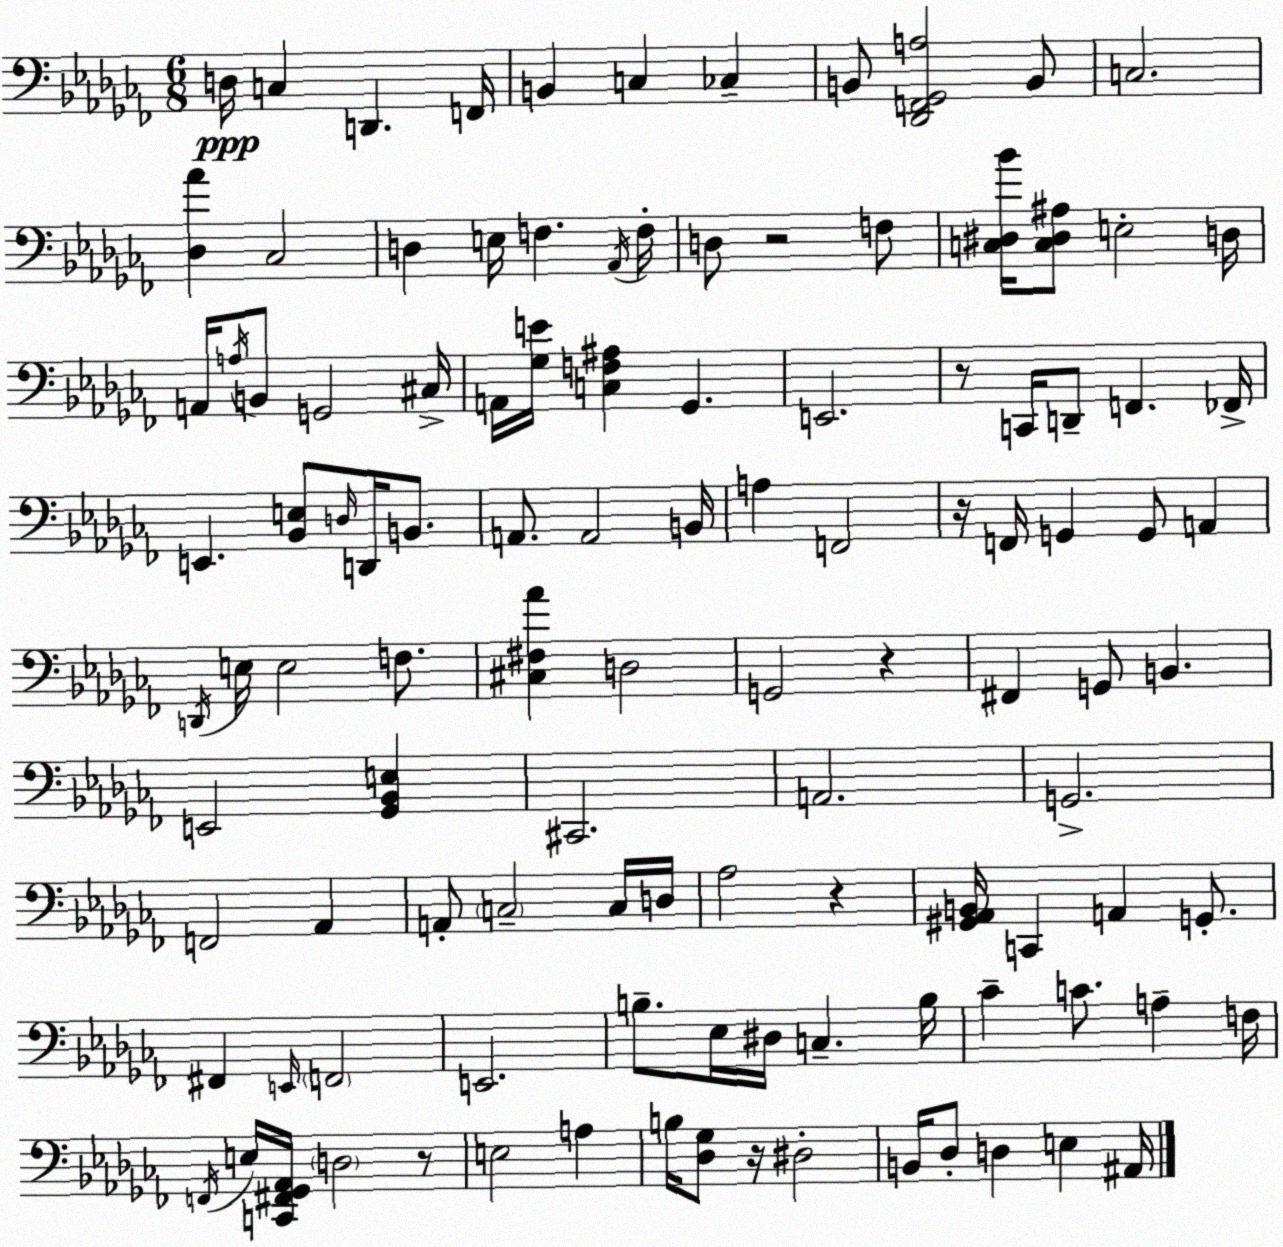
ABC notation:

X:1
T:
M:6/8
L:1/8
K:Abm clef=bass
!ppp!=D,/2 =C,2 =D,,3 =F,,/2 | =B,,2 =C,2 !tenuto!_C,2 | =B,, [D,,=F,,G,,=A,]4 =B,, | =C,6 |
[D,A]2 C,4 | =D,2 =E,/2 =F,3 {/A,,/2} .=F,/2 | =D, z4 =F, | [=C,^D,B]/2 [=C,^D,^A,] .=E,4 =D,/2 |
=A,,/2 {/=A,/2} =B,, =G,,4 !accent!^C,/2 | =A,,/2 [G,=E]/2 [=C,=F,^A,]2 G,,3 | =E,,6 | z =C,,/2 !tenuto!=D,, =F,,3 !accent!_F,,/2 |
=E,,3 [B,,=E,] {=D,/2} =D,,/2 =B,,3/2 | =A,,3/2 =A,,4 =B,,/2 | =A,2 =F,,4 | z/2 =F,,/2 =G,,2 =G,, =A,,2 |
{/=D,,/2} =E,/2 =E,4 =F,3/2 | [^C,^F,A]2 =D,4 | =G,,4 z2 | ^F,,2 =G,, =B,,3 |
=E,,4 [G,,B,,=E,]2 | ^C,,6 | =A,,6 | !accent!=G,,6 |
=F,,4 A,,2 | .=A,, !tenuto!=C,4 =C,/2 =D,/2 | A,4 z2 | [^G,,A,,=B,,]/2 =C,,2 =A,,2 .=G,,3/2 |
^F,,2 {=E,,/2} =F,,4 | =E,,6 | !tenuto!=B,3/2 E,/2 ^D,/2 !tenuto!=C,3 =B,/2 | !tenuto!C2 =C3/2 !tenuto!=A,2 =F,/2 |
{/=F,,/2} =E,/2 [=C,,^F,,G,,A,,]/2 =D,4 z | =E,4 =A,2 | =B,/2 [D,G,] z/2 .^D,4 | =B,,/2 .D, =D,2 =E,2 ^A,,/2 |]